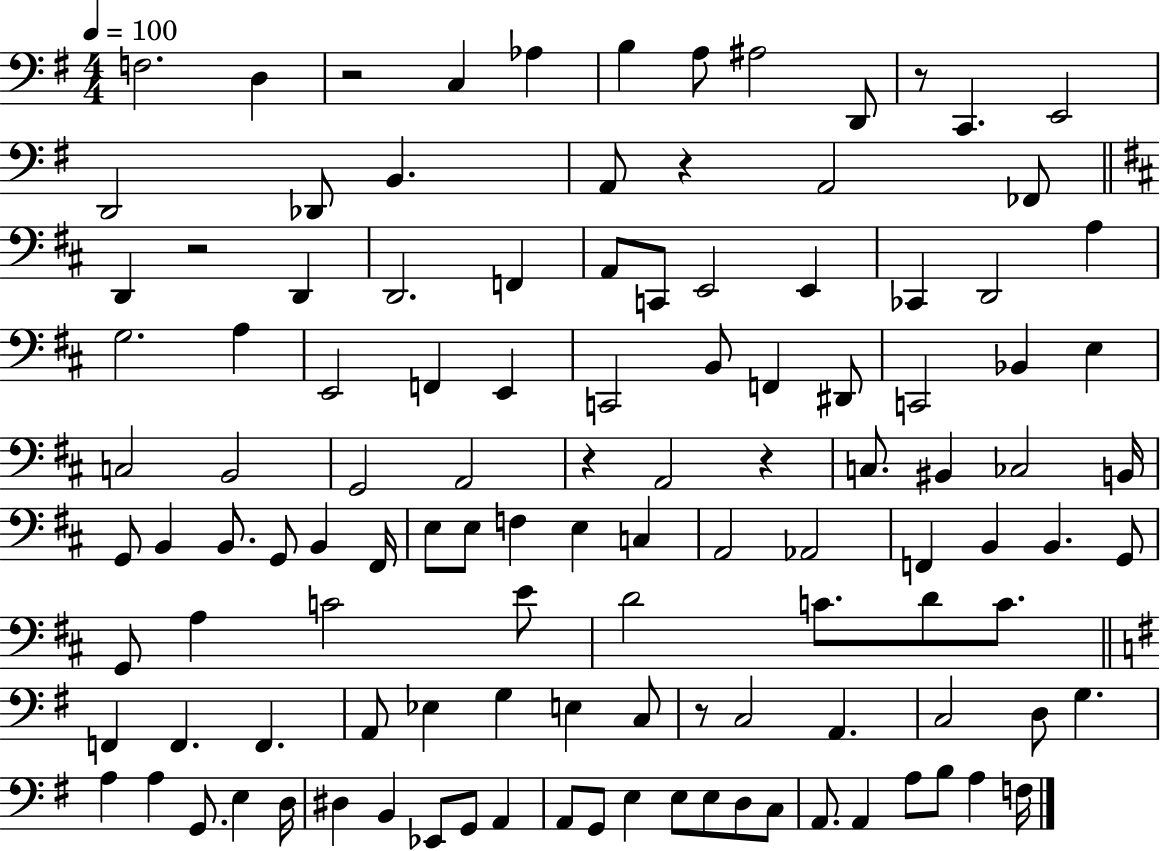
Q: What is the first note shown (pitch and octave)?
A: F3